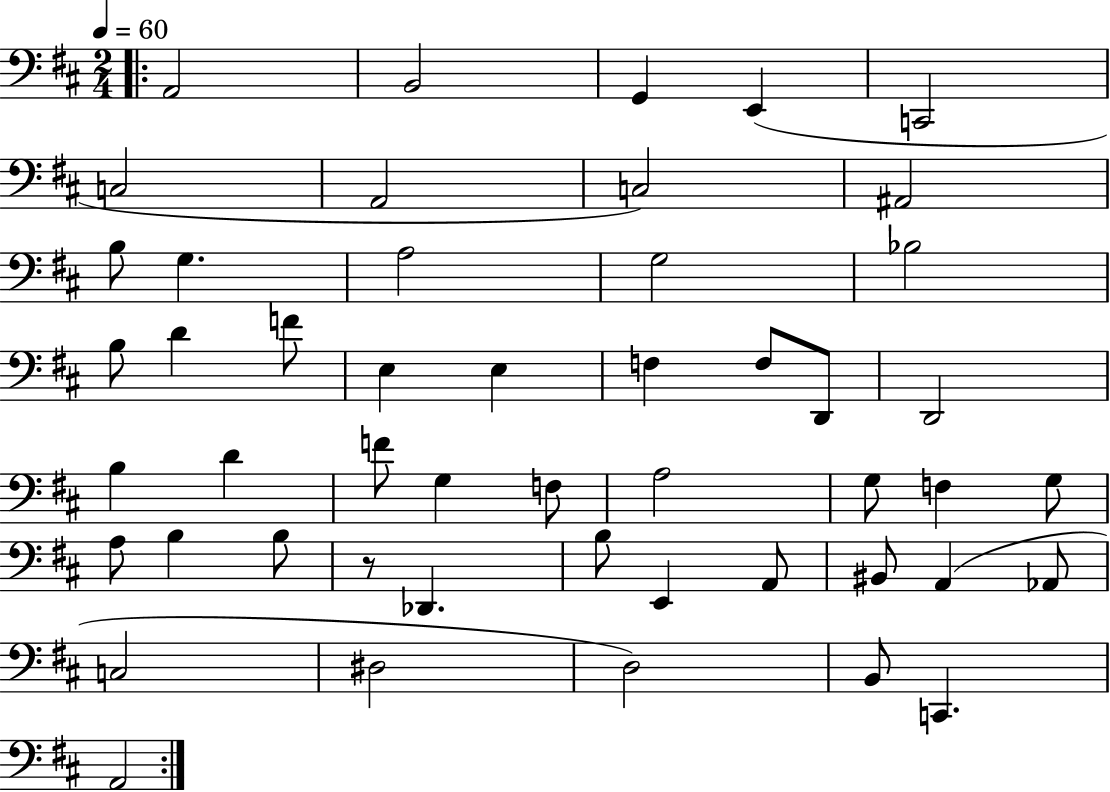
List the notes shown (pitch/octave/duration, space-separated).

A2/h B2/h G2/q E2/q C2/h C3/h A2/h C3/h A#2/h B3/e G3/q. A3/h G3/h Bb3/h B3/e D4/q F4/e E3/q E3/q F3/q F3/e D2/e D2/h B3/q D4/q F4/e G3/q F3/e A3/h G3/e F3/q G3/e A3/e B3/q B3/e R/e Db2/q. B3/e E2/q A2/e B#2/e A2/q Ab2/e C3/h D#3/h D3/h B2/e C2/q. A2/h